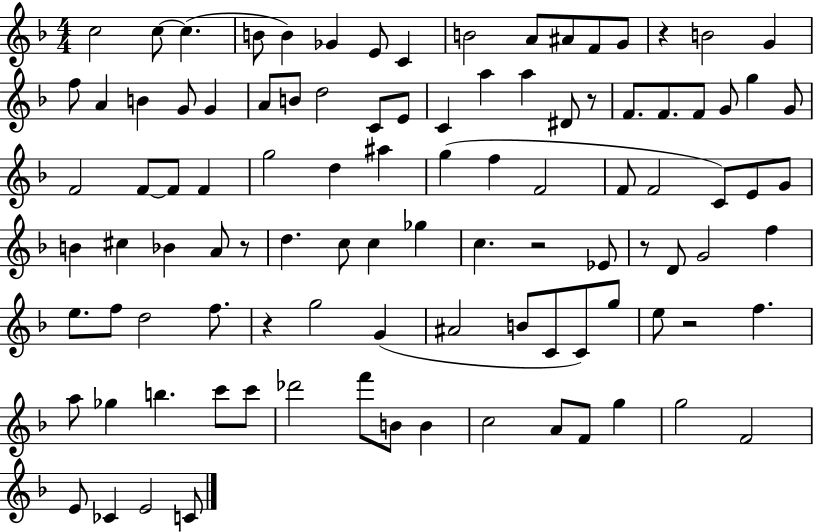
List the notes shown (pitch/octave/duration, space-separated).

C5/h C5/e C5/q. B4/e B4/q Gb4/q E4/e C4/q B4/h A4/e A#4/e F4/e G4/e R/q B4/h G4/q F5/e A4/q B4/q G4/e G4/q A4/e B4/e D5/h C4/e E4/e C4/q A5/q A5/q D#4/e R/e F4/e. F4/e. F4/e G4/e G5/q G4/e F4/h F4/e F4/e F4/q G5/h D5/q A#5/q G5/q F5/q F4/h F4/e F4/h C4/e E4/e G4/e B4/q C#5/q Bb4/q A4/e R/e D5/q. C5/e C5/q Gb5/q C5/q. R/h Eb4/e R/e D4/e G4/h F5/q E5/e. F5/e D5/h F5/e. R/q G5/h G4/q A#4/h B4/e C4/e C4/e G5/e E5/e R/h F5/q. A5/e Gb5/q B5/q. C6/e C6/e Db6/h F6/e B4/e B4/q C5/h A4/e F4/e G5/q G5/h F4/h E4/e Cb4/q E4/h C4/e